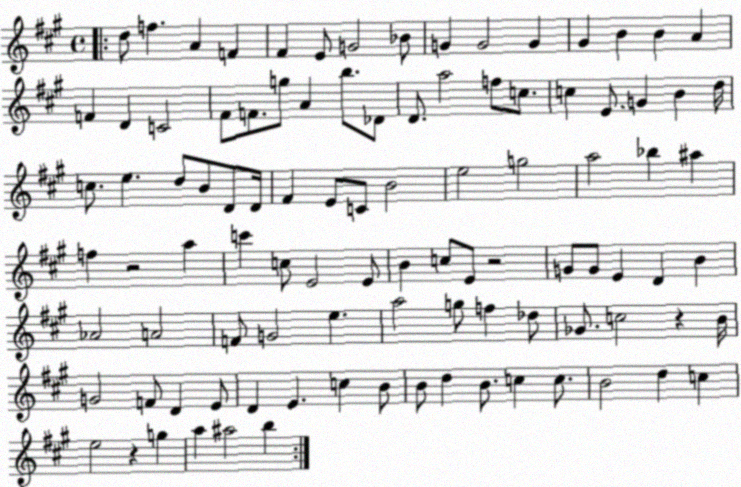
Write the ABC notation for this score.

X:1
T:
M:C
L:1/8
K:A
|: d =f3 A2 =F2 | F2 E =G4 _B | =G2 =G4 =G2 | G2 B2 B2 A2 |
=F2 D2 =C4 | F =F3/2 =g A2 b3/2 _D | D3/2 a4 =f =c3/2 | =c2 E3/2 =G2 B2 d/2 |
=c3/2 e3 d B D D/2 | F2 E =C B4 | e4 =g4 | a4 _b2 ^a2 |
=f2 z4 a2 | =c'2 =c E4 E | B2 =c E z4 | =G =G E2 D2 B2 |
_A4 =A4 | =F =G4 e3 | a4 =g =f2 _d | _G3/2 =c4 z2 B/2 |
=G4 =F D2 E | D2 E3 =c2 B | B d2 B3/2 =c2 =c3/2 | B4 d2 =c2 |
e4 z2 =g2 | a2 ^a4 b2 :|